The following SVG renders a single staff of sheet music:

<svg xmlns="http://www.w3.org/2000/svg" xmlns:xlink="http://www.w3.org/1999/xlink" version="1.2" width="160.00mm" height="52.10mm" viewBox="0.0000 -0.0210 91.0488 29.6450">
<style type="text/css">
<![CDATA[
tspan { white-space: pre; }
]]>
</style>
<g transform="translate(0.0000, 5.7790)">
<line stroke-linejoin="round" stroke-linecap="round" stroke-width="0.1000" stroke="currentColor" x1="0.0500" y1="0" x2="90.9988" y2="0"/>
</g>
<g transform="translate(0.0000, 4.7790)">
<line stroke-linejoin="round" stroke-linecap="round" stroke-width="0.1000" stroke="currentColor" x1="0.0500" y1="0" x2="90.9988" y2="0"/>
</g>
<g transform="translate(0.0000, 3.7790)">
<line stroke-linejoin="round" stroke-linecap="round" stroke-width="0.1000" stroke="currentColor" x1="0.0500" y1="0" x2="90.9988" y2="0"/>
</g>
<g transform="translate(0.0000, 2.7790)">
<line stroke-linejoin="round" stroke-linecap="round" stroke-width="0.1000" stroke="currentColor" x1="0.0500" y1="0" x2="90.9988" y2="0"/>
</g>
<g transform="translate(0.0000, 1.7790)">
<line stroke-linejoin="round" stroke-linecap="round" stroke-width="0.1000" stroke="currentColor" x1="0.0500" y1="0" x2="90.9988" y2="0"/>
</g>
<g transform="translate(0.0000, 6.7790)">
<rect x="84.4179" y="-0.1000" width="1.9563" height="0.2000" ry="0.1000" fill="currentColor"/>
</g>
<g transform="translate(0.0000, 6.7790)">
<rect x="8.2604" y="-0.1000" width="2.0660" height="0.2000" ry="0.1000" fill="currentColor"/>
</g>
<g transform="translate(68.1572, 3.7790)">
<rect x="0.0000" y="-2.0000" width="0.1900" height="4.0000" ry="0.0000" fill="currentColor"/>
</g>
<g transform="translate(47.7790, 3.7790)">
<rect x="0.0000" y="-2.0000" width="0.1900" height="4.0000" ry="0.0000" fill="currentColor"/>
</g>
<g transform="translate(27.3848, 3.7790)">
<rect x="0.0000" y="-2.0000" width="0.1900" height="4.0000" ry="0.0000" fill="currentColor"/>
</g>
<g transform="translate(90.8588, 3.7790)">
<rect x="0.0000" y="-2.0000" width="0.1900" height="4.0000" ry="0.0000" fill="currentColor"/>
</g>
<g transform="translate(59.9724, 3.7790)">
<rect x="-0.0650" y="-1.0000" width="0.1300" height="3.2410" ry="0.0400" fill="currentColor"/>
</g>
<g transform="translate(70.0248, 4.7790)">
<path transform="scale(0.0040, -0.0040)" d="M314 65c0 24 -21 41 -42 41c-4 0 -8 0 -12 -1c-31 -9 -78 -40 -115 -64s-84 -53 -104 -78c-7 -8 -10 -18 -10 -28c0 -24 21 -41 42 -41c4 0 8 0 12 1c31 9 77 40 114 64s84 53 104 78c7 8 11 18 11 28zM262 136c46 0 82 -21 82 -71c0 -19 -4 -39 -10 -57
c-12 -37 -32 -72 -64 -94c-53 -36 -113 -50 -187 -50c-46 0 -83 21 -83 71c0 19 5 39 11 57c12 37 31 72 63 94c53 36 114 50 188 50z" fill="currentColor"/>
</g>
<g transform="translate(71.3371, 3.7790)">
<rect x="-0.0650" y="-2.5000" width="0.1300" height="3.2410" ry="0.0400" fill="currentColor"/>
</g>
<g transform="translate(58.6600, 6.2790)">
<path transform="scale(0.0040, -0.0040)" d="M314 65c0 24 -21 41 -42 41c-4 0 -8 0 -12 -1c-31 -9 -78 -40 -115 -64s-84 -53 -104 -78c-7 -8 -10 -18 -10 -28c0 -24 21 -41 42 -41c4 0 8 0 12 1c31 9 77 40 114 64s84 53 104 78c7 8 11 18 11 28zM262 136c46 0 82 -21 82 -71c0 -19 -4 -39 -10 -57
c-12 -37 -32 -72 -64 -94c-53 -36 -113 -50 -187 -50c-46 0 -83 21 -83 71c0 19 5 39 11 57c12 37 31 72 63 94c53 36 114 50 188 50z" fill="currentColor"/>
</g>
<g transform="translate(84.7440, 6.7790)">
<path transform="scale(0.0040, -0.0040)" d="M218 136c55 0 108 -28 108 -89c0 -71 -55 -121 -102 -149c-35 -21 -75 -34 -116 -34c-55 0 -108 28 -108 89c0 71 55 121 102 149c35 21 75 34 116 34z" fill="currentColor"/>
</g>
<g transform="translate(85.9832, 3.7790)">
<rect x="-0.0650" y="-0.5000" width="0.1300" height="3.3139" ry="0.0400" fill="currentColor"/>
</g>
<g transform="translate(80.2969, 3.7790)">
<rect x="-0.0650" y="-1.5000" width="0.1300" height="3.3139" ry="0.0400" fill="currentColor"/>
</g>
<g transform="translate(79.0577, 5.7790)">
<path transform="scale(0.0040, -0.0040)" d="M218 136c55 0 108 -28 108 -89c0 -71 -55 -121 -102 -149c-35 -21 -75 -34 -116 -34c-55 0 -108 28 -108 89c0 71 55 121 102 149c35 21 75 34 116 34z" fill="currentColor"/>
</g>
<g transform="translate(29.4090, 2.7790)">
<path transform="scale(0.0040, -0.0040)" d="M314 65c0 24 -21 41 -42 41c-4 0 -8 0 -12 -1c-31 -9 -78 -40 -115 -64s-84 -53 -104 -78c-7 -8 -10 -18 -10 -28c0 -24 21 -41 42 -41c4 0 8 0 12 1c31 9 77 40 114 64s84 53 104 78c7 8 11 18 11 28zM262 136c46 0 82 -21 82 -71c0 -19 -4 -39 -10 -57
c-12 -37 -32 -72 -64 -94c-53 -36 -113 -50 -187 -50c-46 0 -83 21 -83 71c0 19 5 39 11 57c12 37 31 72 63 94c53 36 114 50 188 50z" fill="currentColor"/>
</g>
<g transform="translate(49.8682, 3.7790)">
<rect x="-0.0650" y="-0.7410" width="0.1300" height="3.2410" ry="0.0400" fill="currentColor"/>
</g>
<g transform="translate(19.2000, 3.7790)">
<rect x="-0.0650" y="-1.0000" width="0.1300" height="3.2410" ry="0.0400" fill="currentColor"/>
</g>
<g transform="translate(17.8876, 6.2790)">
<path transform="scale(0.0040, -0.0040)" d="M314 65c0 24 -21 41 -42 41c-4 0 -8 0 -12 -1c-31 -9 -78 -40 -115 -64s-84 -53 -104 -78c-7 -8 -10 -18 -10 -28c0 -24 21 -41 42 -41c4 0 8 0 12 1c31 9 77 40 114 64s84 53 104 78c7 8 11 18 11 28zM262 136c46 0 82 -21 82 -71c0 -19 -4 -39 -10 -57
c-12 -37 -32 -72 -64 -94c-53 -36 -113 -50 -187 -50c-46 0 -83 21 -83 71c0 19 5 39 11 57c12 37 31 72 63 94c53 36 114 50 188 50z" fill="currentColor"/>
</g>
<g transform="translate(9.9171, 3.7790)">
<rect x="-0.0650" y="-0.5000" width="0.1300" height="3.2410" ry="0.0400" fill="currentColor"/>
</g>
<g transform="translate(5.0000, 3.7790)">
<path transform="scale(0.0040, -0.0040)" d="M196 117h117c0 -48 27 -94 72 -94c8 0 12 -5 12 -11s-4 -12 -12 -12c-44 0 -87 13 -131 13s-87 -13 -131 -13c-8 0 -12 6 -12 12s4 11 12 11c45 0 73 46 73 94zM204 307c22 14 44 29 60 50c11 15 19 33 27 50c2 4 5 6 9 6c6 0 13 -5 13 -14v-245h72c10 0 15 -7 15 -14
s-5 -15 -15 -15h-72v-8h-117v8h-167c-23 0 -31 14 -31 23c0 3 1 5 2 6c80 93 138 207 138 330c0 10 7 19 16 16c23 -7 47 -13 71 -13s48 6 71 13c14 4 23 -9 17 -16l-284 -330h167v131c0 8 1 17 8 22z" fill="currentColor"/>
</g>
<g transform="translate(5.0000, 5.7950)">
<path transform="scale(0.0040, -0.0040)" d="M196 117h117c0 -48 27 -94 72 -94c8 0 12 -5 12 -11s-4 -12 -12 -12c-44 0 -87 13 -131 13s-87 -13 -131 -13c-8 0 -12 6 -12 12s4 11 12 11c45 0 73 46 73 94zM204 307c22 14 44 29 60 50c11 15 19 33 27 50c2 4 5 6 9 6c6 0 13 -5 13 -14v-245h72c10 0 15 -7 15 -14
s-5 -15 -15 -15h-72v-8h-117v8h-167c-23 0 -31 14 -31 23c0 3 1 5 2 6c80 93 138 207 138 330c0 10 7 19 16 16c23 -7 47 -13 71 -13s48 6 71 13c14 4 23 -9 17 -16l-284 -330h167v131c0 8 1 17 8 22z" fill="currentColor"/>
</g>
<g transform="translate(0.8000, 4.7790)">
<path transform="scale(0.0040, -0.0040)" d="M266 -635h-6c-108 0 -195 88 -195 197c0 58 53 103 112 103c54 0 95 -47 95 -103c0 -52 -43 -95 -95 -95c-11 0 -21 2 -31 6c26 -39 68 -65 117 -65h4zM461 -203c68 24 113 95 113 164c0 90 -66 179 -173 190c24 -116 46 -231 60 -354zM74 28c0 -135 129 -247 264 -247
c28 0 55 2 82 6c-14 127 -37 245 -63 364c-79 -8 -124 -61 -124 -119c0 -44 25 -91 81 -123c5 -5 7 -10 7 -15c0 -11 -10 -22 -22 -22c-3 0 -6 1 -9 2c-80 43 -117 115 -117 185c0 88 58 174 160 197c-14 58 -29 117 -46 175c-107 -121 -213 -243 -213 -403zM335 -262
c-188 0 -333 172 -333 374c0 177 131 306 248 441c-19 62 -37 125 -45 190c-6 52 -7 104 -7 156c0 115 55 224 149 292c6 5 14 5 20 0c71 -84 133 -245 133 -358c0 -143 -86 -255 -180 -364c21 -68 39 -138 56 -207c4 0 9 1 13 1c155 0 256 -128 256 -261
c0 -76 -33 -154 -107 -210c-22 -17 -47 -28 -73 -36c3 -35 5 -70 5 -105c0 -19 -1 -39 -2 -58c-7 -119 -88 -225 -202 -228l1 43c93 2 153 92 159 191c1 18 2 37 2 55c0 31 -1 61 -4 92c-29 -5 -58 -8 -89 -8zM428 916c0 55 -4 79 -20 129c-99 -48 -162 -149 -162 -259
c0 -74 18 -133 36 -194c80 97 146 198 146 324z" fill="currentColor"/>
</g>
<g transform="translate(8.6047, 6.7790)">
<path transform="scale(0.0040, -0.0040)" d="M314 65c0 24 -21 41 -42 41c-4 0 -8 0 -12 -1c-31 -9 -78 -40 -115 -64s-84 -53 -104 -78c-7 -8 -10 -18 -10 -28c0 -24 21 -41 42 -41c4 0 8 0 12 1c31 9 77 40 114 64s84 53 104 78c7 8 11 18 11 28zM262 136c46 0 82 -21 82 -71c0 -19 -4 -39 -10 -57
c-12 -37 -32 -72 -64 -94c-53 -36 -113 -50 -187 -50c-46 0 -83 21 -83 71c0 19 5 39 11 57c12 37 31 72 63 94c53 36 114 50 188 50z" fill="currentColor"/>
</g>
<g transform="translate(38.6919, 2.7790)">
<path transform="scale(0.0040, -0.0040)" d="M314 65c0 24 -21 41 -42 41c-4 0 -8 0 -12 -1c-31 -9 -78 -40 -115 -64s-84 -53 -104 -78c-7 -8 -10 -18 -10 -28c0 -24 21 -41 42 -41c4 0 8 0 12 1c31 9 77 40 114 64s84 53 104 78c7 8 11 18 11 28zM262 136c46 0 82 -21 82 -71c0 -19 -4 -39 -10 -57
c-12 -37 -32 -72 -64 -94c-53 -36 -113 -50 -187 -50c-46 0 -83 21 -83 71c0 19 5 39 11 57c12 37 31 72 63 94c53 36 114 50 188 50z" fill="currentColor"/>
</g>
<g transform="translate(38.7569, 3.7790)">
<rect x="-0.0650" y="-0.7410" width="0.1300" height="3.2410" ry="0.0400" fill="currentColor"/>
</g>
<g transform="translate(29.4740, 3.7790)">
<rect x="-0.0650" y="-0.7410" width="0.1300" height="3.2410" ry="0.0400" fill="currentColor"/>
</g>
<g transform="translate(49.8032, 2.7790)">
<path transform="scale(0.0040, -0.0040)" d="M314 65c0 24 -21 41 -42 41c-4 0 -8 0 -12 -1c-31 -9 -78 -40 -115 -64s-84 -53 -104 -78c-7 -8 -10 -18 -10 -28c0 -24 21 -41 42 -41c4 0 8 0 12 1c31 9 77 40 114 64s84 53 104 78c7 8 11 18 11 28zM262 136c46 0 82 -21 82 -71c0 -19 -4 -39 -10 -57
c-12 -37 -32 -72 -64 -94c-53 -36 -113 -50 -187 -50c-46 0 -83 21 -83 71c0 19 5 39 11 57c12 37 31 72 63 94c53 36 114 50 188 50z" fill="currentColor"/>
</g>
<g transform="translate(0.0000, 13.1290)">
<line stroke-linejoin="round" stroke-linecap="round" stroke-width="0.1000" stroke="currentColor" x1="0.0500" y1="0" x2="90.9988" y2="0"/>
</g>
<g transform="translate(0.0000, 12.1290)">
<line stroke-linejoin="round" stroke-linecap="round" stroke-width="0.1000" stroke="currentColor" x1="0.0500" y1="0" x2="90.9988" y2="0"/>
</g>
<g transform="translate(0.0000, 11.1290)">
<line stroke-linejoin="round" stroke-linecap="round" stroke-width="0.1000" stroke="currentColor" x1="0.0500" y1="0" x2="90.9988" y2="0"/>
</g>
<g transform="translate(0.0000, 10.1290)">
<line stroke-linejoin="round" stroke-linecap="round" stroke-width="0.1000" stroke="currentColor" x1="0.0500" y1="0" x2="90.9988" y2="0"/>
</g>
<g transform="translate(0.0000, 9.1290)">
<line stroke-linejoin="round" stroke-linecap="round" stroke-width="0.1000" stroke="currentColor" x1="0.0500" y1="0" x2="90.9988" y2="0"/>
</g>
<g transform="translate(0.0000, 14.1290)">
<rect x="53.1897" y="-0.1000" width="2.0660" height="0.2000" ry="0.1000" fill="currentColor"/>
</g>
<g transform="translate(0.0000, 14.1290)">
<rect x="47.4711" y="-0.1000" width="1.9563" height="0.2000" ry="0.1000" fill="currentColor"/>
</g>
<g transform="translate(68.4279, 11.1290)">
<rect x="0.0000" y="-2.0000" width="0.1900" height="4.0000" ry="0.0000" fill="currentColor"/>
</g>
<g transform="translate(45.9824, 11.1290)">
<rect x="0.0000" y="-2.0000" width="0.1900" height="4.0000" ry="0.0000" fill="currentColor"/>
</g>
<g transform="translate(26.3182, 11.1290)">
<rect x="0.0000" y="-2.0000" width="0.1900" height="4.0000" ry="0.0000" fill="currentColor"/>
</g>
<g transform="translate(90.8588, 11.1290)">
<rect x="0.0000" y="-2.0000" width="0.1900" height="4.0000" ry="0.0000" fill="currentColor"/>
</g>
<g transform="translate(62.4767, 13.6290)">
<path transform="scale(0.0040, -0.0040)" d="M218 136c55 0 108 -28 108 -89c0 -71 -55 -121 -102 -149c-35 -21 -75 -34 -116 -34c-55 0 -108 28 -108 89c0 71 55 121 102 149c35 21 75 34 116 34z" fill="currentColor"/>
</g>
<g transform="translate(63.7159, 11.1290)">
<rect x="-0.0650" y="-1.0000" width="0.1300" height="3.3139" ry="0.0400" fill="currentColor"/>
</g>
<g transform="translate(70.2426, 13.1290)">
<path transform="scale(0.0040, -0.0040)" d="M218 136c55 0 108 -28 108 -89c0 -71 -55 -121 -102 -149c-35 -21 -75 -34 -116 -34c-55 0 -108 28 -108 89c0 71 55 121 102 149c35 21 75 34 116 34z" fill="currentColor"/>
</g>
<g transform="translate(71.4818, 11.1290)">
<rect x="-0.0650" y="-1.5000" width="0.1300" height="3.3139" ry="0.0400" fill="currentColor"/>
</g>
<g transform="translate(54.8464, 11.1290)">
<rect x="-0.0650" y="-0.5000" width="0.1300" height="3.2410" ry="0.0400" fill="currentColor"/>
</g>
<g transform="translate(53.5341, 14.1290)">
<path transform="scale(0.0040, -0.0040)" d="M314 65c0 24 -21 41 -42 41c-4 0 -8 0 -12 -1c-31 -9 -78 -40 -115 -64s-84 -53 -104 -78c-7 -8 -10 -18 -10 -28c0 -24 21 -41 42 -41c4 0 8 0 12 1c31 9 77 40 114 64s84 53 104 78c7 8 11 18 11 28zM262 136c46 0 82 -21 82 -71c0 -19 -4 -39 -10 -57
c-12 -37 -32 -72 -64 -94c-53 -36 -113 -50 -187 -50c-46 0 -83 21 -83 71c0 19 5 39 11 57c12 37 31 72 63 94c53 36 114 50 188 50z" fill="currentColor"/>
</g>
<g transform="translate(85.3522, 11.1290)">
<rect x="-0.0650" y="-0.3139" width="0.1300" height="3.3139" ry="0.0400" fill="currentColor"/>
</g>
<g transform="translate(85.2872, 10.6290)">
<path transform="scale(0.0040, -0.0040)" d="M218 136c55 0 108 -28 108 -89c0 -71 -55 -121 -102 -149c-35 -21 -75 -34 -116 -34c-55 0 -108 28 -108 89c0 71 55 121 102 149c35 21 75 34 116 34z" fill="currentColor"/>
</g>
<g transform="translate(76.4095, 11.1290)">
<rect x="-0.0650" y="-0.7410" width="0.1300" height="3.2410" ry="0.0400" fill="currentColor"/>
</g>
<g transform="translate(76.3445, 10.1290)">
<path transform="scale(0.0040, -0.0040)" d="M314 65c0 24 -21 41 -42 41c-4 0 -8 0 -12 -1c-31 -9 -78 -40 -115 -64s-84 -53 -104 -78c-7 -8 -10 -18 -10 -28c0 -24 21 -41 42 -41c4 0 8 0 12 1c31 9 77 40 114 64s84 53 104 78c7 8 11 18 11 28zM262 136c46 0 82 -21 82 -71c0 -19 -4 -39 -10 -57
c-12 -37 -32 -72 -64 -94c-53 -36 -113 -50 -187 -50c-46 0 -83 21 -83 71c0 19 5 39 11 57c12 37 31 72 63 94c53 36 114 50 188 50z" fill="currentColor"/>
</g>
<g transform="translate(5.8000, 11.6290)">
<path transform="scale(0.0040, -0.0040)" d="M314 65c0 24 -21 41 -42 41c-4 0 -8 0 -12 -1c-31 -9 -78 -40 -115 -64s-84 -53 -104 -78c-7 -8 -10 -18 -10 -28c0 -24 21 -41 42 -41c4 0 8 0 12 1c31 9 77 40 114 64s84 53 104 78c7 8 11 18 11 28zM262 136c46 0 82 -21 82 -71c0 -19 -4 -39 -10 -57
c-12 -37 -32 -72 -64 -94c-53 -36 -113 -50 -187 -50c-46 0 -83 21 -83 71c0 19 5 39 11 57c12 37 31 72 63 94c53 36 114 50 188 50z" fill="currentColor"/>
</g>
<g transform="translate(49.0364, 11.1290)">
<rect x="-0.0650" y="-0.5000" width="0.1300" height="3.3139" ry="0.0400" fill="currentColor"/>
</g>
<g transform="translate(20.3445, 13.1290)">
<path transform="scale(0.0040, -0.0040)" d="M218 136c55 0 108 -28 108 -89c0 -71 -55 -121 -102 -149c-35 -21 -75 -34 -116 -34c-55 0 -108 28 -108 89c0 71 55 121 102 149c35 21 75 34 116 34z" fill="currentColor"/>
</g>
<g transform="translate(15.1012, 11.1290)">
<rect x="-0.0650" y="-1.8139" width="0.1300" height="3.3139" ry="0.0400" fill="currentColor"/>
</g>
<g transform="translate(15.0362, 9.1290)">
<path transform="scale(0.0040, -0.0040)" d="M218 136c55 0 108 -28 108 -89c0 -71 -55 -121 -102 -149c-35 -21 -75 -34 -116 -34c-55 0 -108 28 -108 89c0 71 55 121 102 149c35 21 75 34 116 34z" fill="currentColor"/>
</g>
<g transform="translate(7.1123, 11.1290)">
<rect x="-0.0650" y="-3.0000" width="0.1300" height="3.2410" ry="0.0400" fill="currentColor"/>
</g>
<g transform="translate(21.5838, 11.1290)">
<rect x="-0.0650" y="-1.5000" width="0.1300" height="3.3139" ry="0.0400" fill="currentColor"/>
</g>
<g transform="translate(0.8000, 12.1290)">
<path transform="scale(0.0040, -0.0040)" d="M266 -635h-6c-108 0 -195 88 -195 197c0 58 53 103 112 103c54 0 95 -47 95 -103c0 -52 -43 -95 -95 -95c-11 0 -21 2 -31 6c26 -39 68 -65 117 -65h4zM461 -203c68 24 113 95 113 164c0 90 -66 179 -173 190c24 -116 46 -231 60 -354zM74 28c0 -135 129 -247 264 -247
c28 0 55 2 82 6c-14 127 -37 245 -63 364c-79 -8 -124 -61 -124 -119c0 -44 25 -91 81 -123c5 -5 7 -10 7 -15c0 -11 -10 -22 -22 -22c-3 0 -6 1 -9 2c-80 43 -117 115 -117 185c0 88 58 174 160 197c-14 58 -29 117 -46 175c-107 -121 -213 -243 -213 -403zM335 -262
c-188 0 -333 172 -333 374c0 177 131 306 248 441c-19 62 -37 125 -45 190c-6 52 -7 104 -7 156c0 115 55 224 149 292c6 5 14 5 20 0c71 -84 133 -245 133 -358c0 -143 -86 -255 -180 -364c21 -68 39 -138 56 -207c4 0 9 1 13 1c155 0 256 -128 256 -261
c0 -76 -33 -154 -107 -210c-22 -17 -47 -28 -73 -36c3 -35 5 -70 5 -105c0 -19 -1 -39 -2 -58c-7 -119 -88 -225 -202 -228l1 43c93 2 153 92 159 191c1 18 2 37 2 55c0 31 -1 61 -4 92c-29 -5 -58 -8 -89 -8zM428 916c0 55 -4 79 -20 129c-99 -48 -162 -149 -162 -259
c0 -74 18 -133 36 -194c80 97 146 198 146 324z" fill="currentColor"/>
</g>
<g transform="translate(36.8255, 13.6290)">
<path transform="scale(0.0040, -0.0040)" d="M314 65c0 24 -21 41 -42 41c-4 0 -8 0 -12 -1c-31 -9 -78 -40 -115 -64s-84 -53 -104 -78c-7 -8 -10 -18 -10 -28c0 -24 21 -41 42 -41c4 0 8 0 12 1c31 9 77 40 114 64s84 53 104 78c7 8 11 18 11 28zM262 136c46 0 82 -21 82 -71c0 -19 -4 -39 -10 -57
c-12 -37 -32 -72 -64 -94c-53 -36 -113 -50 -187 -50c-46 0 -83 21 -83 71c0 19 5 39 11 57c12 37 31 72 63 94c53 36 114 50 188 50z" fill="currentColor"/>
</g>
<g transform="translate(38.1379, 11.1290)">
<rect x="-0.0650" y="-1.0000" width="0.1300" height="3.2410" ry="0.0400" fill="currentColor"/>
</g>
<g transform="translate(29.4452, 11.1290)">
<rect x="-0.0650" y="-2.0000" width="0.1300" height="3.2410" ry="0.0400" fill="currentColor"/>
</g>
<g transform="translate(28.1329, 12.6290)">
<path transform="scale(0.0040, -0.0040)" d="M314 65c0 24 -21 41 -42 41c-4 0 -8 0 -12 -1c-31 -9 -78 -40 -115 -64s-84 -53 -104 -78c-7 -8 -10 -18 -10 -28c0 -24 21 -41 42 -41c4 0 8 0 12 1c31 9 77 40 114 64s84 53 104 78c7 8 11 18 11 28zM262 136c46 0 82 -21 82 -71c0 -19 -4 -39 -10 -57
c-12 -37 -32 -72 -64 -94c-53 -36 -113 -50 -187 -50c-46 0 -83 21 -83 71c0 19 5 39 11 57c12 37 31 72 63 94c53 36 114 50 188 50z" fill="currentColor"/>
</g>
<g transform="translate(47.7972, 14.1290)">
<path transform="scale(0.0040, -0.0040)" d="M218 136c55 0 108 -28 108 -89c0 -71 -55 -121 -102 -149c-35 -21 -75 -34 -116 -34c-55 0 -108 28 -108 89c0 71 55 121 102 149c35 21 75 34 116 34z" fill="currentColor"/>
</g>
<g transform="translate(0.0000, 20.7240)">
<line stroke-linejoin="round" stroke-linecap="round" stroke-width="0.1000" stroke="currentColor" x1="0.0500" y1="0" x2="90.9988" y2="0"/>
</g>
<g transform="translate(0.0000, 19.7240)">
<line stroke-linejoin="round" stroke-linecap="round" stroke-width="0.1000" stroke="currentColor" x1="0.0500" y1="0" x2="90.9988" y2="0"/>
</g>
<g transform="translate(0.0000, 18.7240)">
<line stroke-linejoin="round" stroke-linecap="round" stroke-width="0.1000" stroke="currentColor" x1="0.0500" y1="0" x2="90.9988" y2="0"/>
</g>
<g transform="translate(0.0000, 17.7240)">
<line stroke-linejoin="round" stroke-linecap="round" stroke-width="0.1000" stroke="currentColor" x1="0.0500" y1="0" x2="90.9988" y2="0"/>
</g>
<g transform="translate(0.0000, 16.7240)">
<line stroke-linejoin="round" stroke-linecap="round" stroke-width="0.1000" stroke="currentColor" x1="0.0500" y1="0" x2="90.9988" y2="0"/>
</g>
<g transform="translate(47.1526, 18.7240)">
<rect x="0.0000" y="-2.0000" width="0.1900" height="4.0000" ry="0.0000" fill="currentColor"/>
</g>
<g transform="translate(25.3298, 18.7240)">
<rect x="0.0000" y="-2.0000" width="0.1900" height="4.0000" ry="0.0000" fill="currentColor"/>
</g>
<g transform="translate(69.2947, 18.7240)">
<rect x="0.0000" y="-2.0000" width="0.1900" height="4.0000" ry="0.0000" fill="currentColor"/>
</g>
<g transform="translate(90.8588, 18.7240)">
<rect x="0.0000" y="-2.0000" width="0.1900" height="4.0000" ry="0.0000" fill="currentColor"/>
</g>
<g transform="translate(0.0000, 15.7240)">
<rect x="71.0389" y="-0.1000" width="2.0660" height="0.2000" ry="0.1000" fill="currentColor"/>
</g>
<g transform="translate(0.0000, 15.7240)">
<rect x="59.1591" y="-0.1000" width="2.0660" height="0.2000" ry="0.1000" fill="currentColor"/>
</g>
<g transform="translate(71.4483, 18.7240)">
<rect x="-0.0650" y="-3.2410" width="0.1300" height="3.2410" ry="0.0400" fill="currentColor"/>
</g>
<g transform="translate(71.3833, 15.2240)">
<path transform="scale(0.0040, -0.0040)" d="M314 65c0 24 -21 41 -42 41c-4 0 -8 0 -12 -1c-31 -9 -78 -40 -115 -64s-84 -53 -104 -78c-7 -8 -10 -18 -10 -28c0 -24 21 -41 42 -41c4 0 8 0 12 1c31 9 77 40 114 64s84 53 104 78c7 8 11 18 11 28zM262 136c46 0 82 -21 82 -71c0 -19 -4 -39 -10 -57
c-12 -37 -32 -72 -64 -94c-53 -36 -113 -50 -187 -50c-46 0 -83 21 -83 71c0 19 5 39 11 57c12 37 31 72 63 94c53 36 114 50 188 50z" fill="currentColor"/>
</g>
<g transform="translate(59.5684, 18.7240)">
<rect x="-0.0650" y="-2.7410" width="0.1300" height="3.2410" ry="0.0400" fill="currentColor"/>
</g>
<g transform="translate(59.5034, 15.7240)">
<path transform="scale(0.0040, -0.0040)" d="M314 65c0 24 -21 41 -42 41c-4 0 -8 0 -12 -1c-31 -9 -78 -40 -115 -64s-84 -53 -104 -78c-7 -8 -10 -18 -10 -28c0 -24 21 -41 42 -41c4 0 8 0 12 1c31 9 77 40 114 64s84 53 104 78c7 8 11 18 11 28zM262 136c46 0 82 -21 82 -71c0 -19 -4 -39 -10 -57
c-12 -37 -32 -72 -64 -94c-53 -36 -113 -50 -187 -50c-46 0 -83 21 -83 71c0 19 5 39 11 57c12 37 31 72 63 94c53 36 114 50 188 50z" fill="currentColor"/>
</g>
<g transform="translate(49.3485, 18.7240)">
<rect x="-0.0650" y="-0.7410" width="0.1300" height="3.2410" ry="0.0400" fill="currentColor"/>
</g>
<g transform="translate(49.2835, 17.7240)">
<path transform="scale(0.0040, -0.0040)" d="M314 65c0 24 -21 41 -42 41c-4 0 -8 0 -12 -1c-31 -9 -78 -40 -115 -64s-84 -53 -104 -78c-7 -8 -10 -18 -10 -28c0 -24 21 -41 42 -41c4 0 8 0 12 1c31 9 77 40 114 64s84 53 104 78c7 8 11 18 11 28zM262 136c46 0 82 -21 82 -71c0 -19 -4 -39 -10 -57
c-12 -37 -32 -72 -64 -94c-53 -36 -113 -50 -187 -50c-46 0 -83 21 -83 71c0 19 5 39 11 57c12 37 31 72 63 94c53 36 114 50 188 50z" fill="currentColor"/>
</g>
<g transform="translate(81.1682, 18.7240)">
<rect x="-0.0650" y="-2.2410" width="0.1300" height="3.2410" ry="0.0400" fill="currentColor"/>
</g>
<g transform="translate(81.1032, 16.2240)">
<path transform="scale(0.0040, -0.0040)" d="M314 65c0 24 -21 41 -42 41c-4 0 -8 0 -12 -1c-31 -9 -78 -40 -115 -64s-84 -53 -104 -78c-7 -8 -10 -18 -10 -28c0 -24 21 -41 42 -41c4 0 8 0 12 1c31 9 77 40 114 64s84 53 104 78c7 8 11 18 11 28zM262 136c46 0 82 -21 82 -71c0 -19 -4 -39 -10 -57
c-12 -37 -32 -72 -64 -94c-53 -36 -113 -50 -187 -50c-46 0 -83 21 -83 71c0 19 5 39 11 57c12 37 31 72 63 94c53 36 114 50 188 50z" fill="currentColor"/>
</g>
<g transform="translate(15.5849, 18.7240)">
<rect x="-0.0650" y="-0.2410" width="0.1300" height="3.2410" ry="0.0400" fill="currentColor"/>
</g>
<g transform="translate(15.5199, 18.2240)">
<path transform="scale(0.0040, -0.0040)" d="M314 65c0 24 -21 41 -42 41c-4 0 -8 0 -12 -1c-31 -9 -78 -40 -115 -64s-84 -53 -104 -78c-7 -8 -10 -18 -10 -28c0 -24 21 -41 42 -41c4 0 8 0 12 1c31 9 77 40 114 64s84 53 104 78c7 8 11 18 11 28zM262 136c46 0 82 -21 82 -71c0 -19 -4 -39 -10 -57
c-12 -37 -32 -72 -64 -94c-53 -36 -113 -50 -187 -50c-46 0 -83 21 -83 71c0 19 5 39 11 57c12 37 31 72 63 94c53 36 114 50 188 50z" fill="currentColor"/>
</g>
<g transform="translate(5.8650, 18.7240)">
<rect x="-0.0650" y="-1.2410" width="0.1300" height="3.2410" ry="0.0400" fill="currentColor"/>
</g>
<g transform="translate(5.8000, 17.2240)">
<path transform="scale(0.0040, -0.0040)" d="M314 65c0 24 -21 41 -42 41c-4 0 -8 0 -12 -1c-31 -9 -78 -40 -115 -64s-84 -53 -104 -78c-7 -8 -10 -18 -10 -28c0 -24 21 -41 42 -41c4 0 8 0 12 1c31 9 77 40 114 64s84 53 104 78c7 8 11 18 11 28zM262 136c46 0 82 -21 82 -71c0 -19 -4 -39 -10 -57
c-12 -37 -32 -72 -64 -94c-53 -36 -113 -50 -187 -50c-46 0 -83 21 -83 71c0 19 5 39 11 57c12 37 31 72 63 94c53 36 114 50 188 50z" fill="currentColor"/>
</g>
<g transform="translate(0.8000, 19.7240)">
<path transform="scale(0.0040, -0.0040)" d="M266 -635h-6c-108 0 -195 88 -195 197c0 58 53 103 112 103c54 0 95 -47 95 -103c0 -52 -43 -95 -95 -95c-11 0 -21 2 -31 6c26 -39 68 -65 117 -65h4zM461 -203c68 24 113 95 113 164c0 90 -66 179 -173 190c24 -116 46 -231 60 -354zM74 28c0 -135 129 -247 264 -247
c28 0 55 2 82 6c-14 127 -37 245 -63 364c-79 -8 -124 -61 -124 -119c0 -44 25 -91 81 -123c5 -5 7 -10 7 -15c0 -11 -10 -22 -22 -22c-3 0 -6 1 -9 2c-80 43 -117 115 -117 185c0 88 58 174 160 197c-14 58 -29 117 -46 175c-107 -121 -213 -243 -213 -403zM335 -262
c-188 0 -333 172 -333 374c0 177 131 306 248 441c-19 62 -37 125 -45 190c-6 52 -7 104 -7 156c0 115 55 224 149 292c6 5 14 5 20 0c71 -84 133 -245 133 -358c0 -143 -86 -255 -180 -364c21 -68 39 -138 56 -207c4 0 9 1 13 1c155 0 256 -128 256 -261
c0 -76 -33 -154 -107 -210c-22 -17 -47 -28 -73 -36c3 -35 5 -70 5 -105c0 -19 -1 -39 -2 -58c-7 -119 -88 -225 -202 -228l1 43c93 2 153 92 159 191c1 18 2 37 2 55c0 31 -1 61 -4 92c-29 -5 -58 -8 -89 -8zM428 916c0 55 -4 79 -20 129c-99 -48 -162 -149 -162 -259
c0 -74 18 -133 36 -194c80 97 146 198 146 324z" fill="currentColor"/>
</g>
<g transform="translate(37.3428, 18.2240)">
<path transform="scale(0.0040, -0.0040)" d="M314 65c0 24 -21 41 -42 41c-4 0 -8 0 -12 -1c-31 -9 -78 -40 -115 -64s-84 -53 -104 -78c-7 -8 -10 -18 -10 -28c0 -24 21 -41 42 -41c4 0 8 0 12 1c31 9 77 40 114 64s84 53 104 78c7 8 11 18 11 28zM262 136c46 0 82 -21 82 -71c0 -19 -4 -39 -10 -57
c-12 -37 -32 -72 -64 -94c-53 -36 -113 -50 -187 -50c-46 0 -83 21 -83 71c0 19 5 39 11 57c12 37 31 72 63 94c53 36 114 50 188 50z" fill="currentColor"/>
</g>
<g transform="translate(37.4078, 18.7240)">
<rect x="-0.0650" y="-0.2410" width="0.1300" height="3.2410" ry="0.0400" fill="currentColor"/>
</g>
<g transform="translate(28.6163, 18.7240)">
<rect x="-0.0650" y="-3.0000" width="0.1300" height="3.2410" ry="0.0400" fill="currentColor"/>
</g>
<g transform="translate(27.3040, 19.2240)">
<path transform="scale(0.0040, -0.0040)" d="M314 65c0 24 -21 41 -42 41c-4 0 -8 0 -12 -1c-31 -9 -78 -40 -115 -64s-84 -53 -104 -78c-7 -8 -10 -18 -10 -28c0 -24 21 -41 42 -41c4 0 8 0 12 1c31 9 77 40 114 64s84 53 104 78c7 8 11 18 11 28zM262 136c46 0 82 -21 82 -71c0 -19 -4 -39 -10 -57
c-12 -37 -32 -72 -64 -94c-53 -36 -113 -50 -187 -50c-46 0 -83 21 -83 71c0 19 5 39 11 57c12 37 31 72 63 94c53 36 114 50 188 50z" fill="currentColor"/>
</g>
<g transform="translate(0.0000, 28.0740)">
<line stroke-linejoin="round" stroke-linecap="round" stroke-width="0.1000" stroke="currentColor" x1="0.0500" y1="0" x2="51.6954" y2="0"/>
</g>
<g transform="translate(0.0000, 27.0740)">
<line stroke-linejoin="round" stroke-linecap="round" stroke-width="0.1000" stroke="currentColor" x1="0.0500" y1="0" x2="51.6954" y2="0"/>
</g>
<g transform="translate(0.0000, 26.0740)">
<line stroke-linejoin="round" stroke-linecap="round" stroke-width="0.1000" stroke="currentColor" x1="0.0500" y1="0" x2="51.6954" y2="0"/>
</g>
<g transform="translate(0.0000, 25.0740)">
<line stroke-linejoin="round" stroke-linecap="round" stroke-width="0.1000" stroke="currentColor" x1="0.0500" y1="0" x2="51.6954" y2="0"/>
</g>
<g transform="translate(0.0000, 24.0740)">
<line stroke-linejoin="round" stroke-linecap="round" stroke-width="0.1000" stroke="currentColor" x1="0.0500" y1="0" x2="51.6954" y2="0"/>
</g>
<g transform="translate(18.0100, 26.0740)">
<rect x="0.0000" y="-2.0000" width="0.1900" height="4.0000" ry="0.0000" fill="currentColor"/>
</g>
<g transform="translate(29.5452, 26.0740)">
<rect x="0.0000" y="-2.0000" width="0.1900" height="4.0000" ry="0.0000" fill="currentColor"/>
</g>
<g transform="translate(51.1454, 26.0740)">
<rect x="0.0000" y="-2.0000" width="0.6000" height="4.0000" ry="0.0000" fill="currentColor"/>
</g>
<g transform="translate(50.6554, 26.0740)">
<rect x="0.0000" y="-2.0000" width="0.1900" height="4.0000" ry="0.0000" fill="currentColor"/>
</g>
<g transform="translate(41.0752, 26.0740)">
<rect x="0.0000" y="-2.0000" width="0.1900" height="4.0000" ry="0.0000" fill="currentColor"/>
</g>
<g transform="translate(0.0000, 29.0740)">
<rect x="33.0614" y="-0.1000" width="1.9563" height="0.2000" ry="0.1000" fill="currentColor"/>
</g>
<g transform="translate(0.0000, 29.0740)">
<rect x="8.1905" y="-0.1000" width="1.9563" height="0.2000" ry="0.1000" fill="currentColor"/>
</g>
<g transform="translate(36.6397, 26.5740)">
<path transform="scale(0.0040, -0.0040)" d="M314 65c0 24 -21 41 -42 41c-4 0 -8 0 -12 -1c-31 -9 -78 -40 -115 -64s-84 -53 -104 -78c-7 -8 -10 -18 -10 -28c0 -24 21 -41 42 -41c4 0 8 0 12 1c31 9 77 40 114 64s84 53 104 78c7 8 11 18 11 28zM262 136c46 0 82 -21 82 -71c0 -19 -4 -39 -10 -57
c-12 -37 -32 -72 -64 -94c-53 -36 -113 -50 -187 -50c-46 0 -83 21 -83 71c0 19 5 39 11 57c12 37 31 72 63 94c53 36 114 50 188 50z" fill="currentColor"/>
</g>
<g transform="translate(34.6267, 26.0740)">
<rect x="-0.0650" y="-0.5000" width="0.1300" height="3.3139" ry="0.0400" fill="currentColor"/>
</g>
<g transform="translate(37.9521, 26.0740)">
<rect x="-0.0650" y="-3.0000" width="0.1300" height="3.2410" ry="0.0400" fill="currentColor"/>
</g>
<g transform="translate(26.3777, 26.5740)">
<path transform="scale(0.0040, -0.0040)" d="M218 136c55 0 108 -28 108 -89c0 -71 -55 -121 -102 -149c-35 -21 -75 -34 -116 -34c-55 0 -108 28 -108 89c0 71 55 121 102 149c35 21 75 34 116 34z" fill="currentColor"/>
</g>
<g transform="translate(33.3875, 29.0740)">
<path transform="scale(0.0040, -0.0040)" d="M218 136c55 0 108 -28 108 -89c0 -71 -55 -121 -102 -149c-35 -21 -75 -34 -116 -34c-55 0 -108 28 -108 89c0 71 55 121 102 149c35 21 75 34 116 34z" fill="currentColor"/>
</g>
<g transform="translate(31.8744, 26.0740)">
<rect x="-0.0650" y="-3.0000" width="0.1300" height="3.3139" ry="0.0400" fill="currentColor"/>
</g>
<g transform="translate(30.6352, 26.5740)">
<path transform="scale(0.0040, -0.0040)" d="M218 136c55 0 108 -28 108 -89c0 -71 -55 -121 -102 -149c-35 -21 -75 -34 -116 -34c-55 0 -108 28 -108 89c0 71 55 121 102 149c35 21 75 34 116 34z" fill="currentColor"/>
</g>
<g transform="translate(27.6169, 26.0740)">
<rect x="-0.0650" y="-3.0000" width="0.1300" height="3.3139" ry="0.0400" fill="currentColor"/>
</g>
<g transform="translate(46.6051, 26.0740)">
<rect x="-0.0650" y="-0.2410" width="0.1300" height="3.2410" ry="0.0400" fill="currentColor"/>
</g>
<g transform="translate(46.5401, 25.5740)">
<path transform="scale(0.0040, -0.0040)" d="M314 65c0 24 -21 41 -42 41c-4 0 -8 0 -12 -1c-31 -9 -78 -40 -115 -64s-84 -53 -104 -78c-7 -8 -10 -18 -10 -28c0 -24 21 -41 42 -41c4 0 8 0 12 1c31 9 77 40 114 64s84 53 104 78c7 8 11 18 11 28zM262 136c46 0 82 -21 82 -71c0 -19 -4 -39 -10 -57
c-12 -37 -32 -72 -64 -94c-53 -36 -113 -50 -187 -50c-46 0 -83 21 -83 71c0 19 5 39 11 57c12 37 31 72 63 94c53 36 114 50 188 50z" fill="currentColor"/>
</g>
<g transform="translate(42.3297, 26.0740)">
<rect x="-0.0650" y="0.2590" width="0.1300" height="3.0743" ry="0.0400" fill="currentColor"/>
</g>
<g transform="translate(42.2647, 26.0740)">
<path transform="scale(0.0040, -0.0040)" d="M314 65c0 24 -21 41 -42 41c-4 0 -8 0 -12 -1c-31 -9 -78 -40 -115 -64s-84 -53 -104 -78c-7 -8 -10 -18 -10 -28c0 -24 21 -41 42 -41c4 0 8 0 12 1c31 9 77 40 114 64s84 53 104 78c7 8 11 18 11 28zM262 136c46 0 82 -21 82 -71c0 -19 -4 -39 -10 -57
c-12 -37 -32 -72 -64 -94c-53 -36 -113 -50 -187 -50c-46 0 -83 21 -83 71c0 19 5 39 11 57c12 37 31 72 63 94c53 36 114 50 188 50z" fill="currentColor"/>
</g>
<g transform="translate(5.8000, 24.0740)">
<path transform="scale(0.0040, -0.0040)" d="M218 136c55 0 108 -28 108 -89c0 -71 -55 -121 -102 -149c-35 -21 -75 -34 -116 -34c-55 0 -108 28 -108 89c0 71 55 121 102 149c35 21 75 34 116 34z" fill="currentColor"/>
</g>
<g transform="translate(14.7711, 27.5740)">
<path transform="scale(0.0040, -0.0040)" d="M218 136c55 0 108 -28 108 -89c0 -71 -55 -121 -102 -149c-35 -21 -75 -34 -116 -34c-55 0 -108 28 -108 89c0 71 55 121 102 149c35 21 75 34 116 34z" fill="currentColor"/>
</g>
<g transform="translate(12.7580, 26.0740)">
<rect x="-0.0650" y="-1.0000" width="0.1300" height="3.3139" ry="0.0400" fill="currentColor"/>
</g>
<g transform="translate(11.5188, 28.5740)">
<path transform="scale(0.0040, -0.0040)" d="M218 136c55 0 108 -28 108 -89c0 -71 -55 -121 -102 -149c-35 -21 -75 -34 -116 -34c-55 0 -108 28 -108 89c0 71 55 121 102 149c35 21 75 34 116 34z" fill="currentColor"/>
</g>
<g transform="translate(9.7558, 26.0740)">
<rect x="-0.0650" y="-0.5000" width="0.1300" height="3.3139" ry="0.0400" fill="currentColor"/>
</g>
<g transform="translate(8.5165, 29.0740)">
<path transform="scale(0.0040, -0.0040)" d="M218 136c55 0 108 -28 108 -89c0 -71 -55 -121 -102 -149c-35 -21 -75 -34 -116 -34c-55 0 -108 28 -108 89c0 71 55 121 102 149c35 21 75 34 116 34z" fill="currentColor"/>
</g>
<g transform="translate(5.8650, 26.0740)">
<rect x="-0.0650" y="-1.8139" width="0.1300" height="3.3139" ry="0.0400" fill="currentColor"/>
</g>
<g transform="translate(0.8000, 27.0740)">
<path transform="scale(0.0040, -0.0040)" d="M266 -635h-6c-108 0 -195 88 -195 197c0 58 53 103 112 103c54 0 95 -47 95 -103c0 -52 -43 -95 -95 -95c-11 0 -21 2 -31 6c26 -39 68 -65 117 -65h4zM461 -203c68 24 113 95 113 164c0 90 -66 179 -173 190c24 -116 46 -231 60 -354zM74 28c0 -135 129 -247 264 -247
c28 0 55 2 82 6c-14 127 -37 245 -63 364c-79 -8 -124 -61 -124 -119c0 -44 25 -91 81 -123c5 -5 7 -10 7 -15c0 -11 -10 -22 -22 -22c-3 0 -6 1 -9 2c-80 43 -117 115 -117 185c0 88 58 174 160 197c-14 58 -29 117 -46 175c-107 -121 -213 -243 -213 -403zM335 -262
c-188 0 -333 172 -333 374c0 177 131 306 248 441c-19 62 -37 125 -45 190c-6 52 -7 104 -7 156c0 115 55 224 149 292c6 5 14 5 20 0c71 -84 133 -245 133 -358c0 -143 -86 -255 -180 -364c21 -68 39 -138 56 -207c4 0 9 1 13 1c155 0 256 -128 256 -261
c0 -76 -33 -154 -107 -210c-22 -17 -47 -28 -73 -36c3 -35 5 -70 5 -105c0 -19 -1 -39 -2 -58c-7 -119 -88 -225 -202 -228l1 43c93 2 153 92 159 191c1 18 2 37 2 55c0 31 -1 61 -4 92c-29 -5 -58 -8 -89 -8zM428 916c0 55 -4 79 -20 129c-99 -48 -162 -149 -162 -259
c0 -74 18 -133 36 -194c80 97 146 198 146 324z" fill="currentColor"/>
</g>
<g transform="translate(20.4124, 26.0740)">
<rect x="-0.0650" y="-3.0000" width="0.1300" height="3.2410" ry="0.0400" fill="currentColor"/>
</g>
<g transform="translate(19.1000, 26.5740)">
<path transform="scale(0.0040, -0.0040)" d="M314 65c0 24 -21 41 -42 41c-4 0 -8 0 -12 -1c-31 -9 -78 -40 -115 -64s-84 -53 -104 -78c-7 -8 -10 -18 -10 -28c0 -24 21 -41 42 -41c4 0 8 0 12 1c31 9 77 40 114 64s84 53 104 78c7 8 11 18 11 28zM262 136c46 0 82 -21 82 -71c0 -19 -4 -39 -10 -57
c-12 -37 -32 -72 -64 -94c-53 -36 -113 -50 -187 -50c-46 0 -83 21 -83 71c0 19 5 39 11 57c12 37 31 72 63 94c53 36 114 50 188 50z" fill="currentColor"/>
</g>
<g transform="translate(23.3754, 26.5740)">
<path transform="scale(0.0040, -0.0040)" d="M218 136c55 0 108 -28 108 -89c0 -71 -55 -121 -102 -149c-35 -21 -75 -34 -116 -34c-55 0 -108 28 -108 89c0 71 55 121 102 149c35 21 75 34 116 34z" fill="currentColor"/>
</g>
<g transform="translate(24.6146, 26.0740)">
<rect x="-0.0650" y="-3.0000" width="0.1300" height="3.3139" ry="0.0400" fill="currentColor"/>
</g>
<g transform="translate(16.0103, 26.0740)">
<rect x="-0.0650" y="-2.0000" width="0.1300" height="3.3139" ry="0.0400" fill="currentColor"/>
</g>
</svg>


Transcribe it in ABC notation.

X:1
T:
M:4/4
L:1/8
K:C
C4 D4 | d4 d4 | d4 D4 | G4 E2 C2 |
A4 f2 E2 | F4 D4 | C2 C4 D2 | E2 d4 c2 |
e4 c4 | A4 c4 | d4 a4 | b4 g4 |
f2 C2 D2 F2 | A4 A2 A2 | A2 C2 A4 | B4 c4 |]